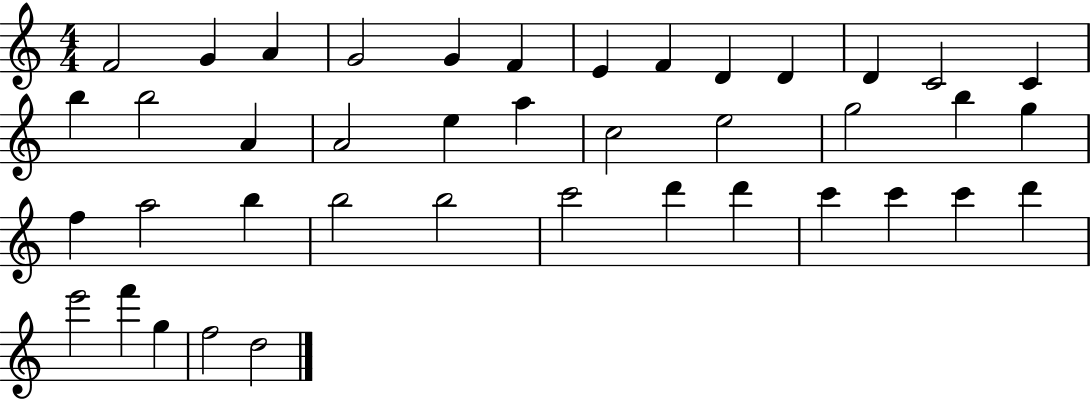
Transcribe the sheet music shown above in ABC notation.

X:1
T:
M:4/4
L:1/8
K:C
F4 G2 A2 | G4 G2 F2 | E2 F2 D2 D2 | D2 C4 C2 |
b2 b4 A2 | A4 e2 a2 | c4 e4 | g4 b2 g2 |
f2 a4 b2 | b4 b4 | c'4 d'2 d'2 | c'2 c'2 c'2 d'2 |
e'4 f'2 g2 | f4 d4 |]